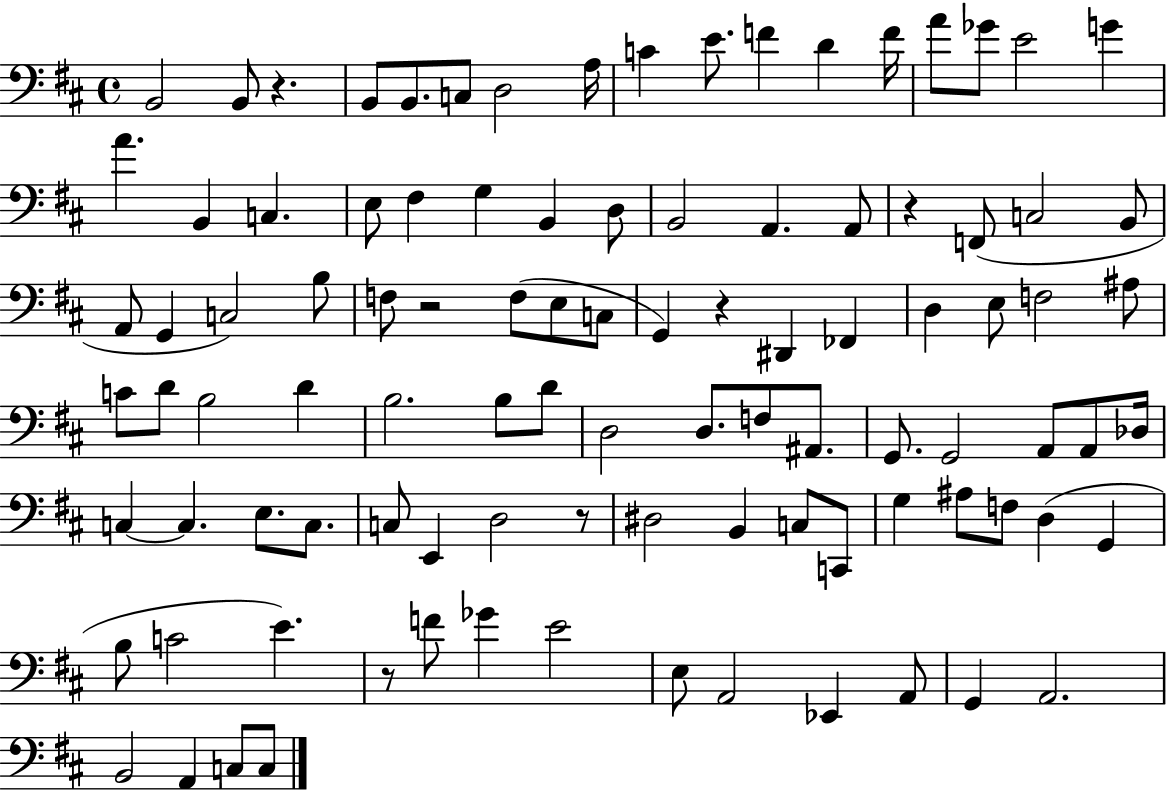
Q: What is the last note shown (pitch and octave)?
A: C3